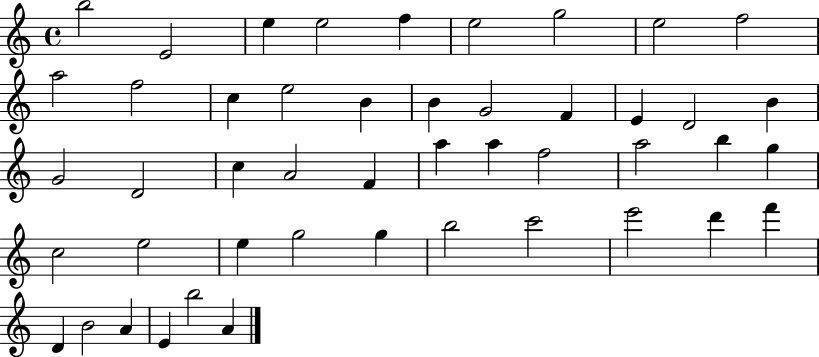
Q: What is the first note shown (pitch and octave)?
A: B5